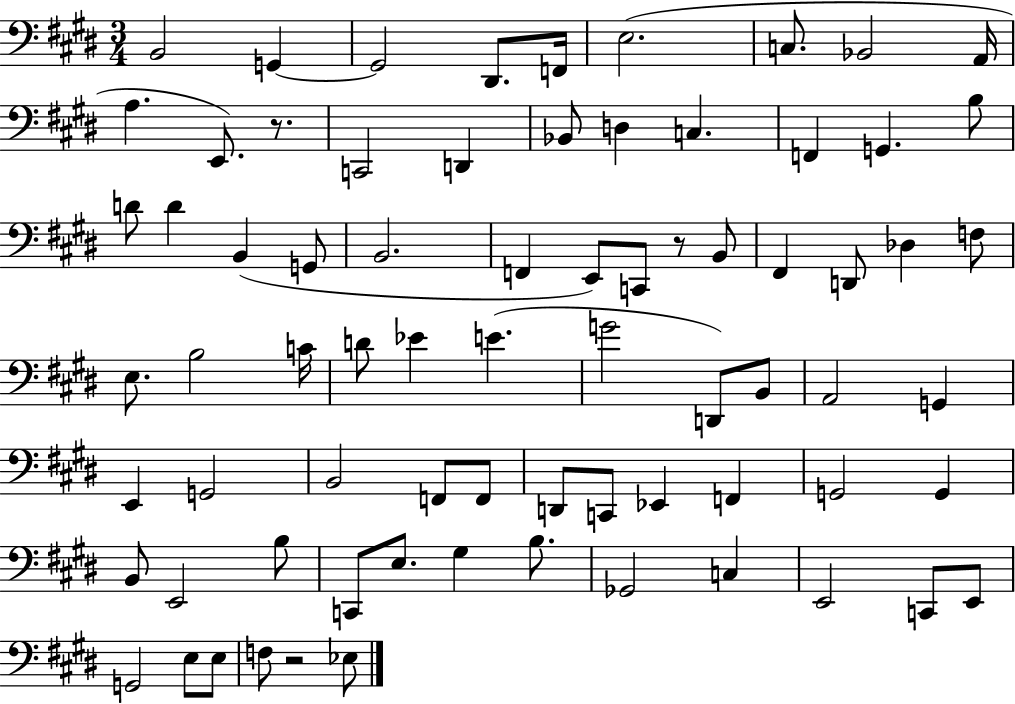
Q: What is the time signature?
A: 3/4